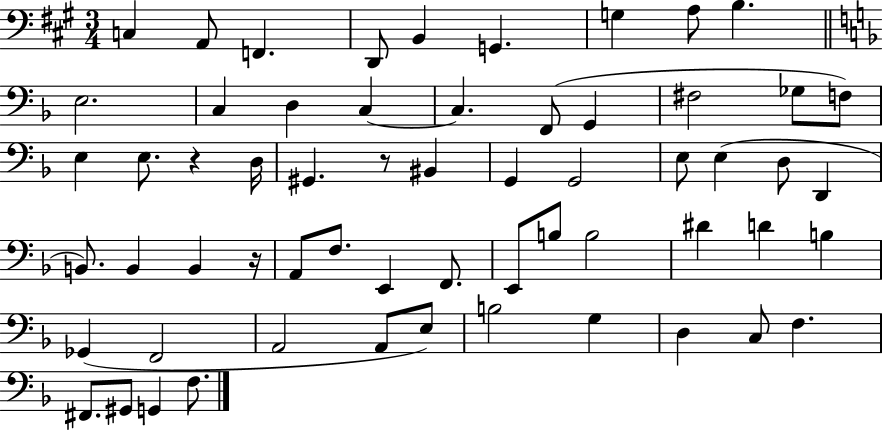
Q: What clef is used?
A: bass